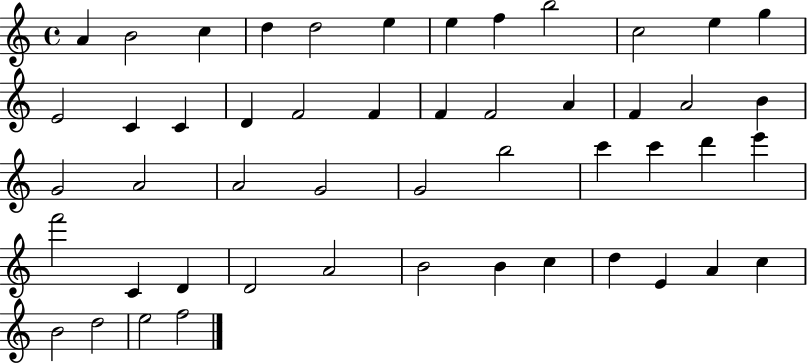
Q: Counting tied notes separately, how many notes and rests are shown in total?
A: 50